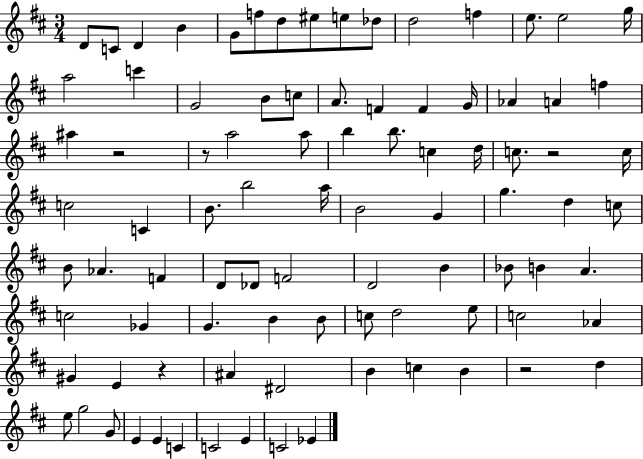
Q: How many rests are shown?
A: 5